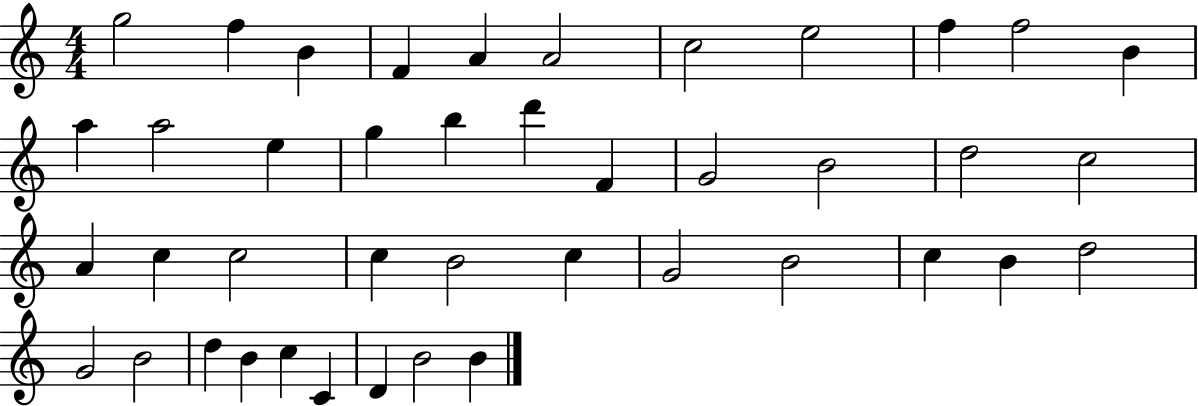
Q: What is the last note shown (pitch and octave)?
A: B4